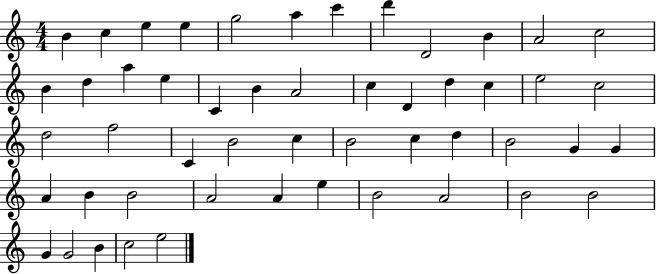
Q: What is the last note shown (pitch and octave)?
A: E5